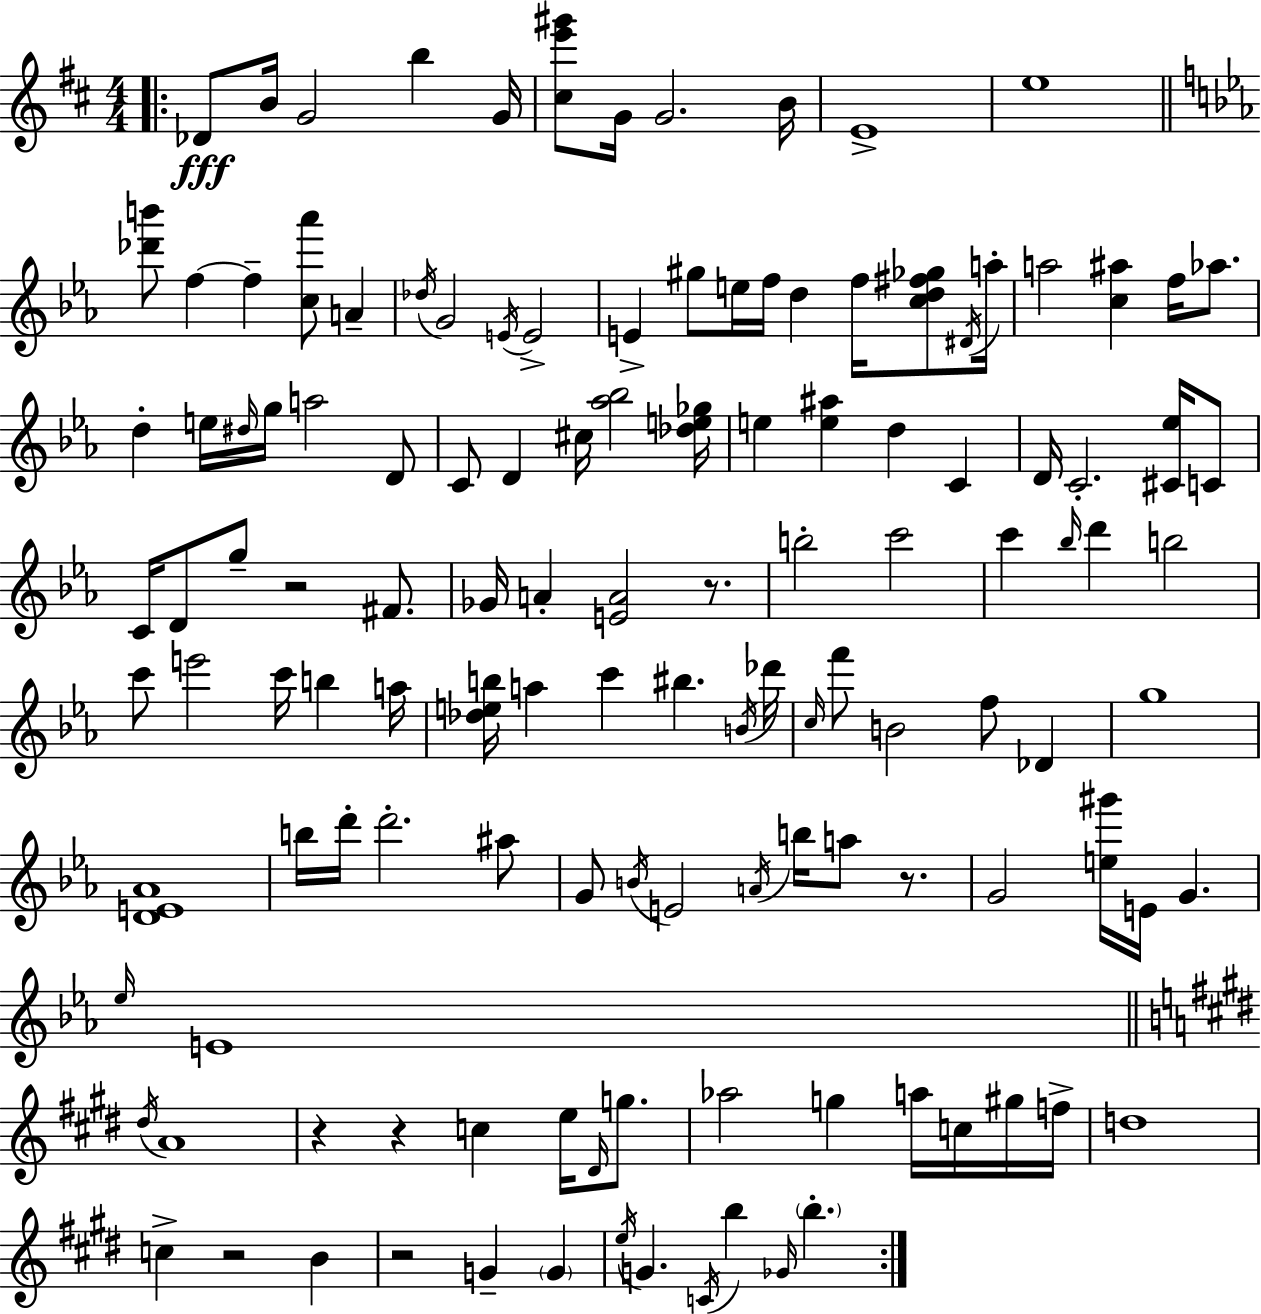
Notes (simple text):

Db4/e B4/s G4/h B5/q G4/s [C#5,E6,G#6]/e G4/s G4/h. B4/s E4/w E5/w [Db6,B6]/e F5/q F5/q [C5,Ab6]/e A4/q {Db5/s} G4/h {E4/s} E4/h E4/q G#5/e E5/s F5/s D5/q F5/s [C5,D5,F#5,Gb5]/e {D#4/s} A5/s A5/h [C5,A#5]/q F5/s Ab5/e. D5/q E5/s {D#5/s} G5/s A5/h D4/e C4/e D4/q C#5/s [Ab5,Bb5]/h [Db5,E5,Gb5]/s E5/q [E5,A#5]/q D5/q C4/q D4/s C4/h. [C#4,Eb5]/s C4/e C4/s D4/e G5/e R/h F#4/e. Gb4/s A4/q [E4,A4]/h R/e. B5/h C6/h C6/q {Bb5/s} D6/q B5/h C6/e E6/h C6/s B5/q A5/s [Db5,E5,B5]/s A5/q C6/q B#5/q. {B4/s} Db6/s {C5/s} F6/e B4/h F5/e Db4/q G5/w [D4,E4,Ab4]/w B5/s D6/s D6/h. A#5/e G4/e {B4/s} E4/h {A4/s} B5/s A5/e R/e. G4/h [E5,G#6]/s E4/s G4/q. {Eb5/s} E4/w {D#5/s} A4/w R/q R/q C5/q E5/s {D#4/s} G5/e. Ab5/h G5/q A5/s C5/s G#5/s F5/s D5/w C5/q R/h B4/q R/h G4/q G4/q {E5/s} G4/q. {C4/s} B5/q {Gb4/s} B5/q.